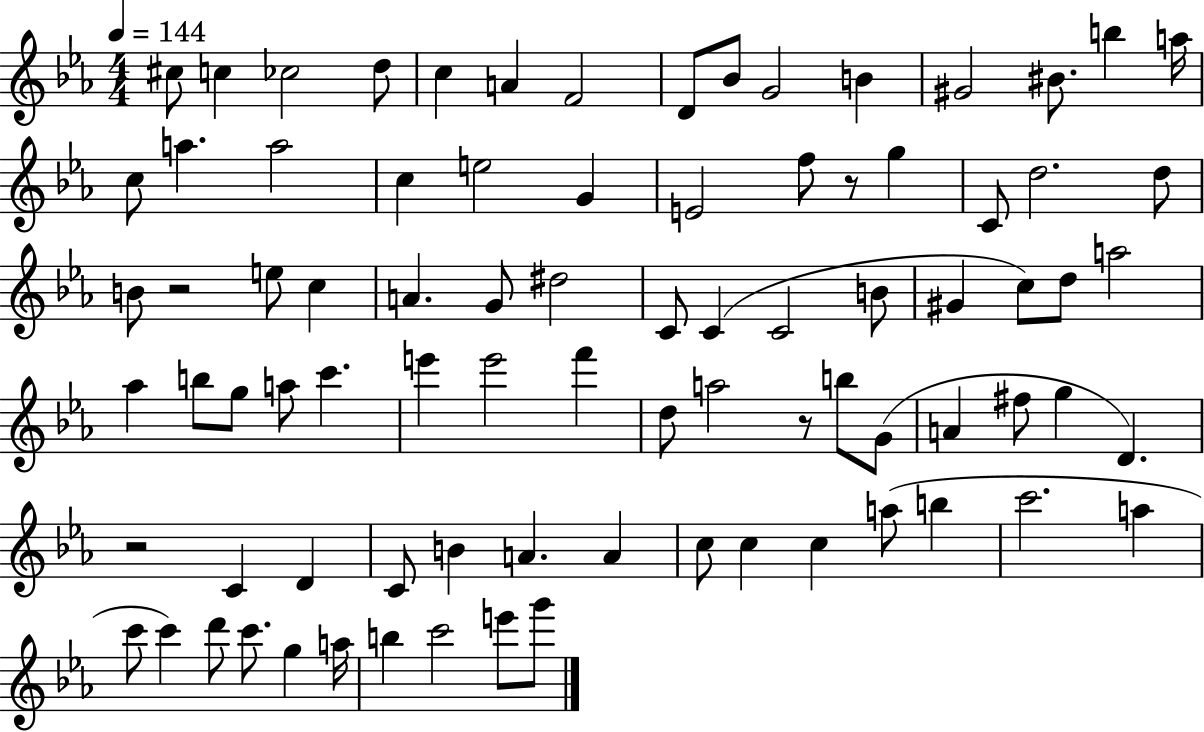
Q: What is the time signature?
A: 4/4